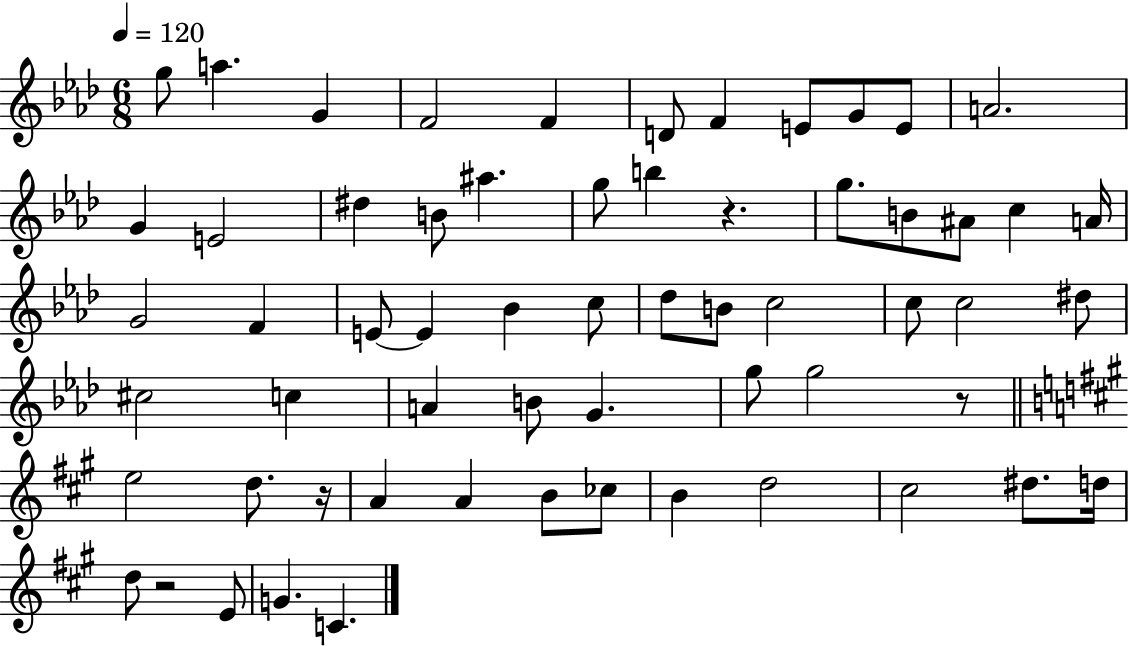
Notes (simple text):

G5/e A5/q. G4/q F4/h F4/q D4/e F4/q E4/e G4/e E4/e A4/h. G4/q E4/h D#5/q B4/e A#5/q. G5/e B5/q R/q. G5/e. B4/e A#4/e C5/q A4/s G4/h F4/q E4/e E4/q Bb4/q C5/e Db5/e B4/e C5/h C5/e C5/h D#5/e C#5/h C5/q A4/q B4/e G4/q. G5/e G5/h R/e E5/h D5/e. R/s A4/q A4/q B4/e Cb5/e B4/q D5/h C#5/h D#5/e. D5/s D5/e R/h E4/e G4/q. C4/q.